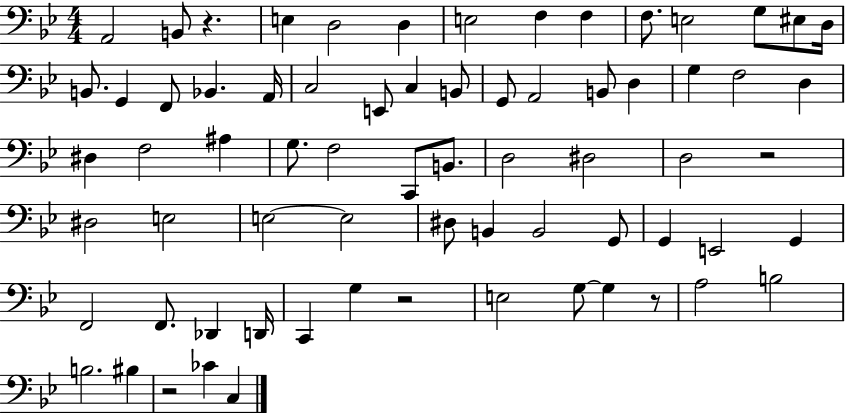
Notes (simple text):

A2/h B2/e R/q. E3/q D3/h D3/q E3/h F3/q F3/q F3/e. E3/h G3/e E#3/e D3/s B2/e. G2/q F2/e Bb2/q. A2/s C3/h E2/e C3/q B2/e G2/e A2/h B2/e D3/q G3/q F3/h D3/q D#3/q F3/h A#3/q G3/e. F3/h C2/e B2/e. D3/h D#3/h D3/h R/h D#3/h E3/h E3/h E3/h D#3/e B2/q B2/h G2/e G2/q E2/h G2/q F2/h F2/e. Db2/q D2/s C2/q G3/q R/h E3/h G3/e G3/q R/e A3/h B3/h B3/h. B#3/q R/h Cb4/q C3/q